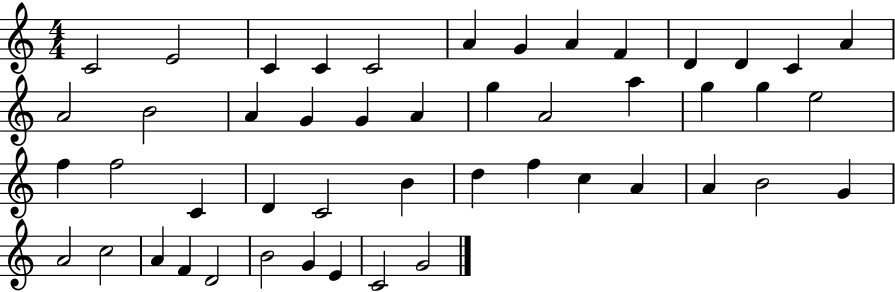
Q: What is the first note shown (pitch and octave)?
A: C4